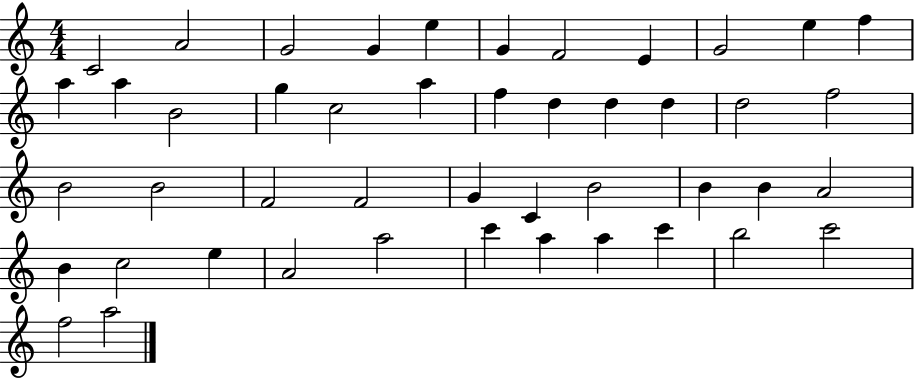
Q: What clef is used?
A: treble